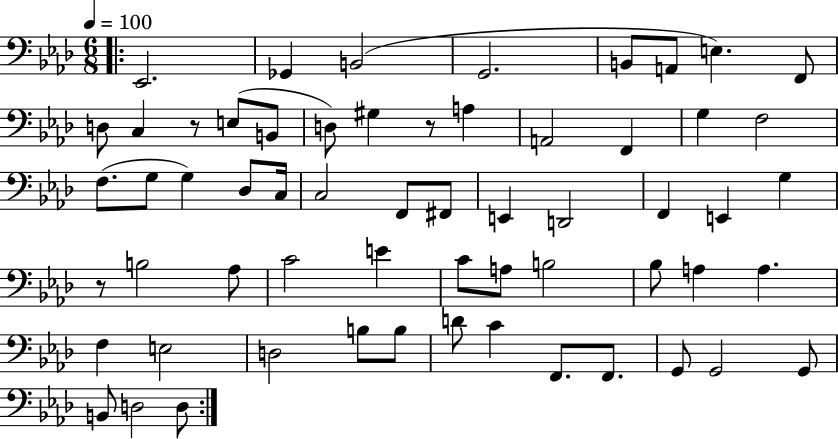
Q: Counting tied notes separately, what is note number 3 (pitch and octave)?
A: B2